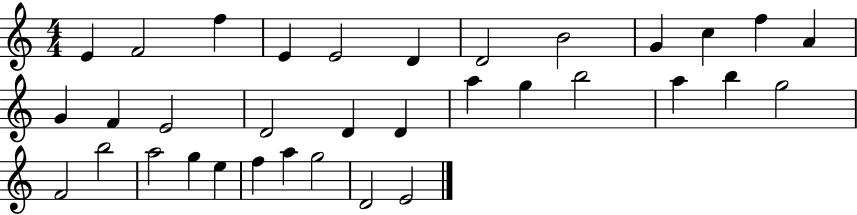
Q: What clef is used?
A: treble